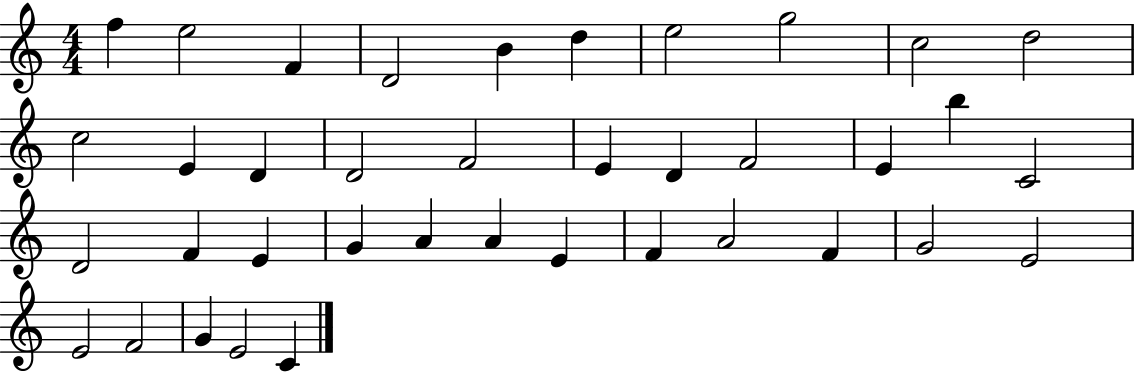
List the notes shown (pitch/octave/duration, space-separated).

F5/q E5/h F4/q D4/h B4/q D5/q E5/h G5/h C5/h D5/h C5/h E4/q D4/q D4/h F4/h E4/q D4/q F4/h E4/q B5/q C4/h D4/h F4/q E4/q G4/q A4/q A4/q E4/q F4/q A4/h F4/q G4/h E4/h E4/h F4/h G4/q E4/h C4/q